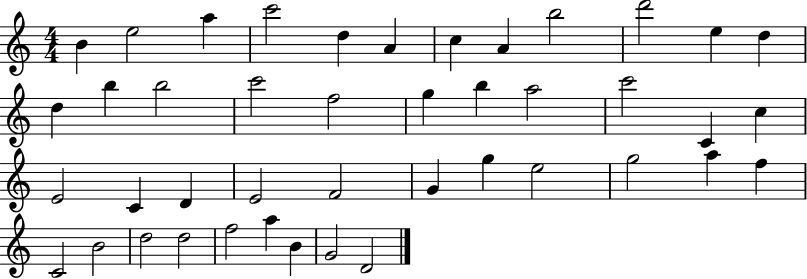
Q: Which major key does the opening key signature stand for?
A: C major